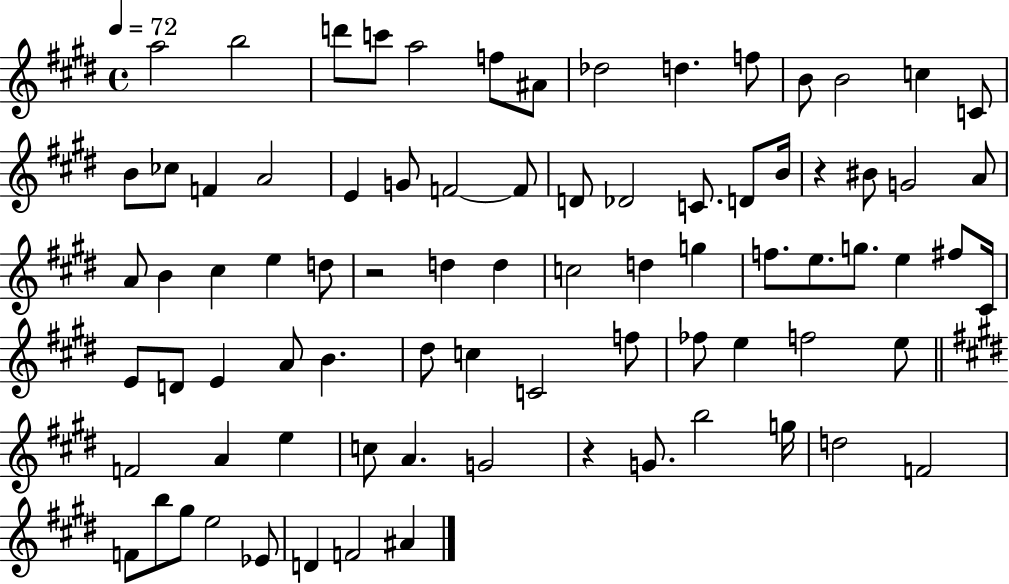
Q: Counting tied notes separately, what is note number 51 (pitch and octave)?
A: B4